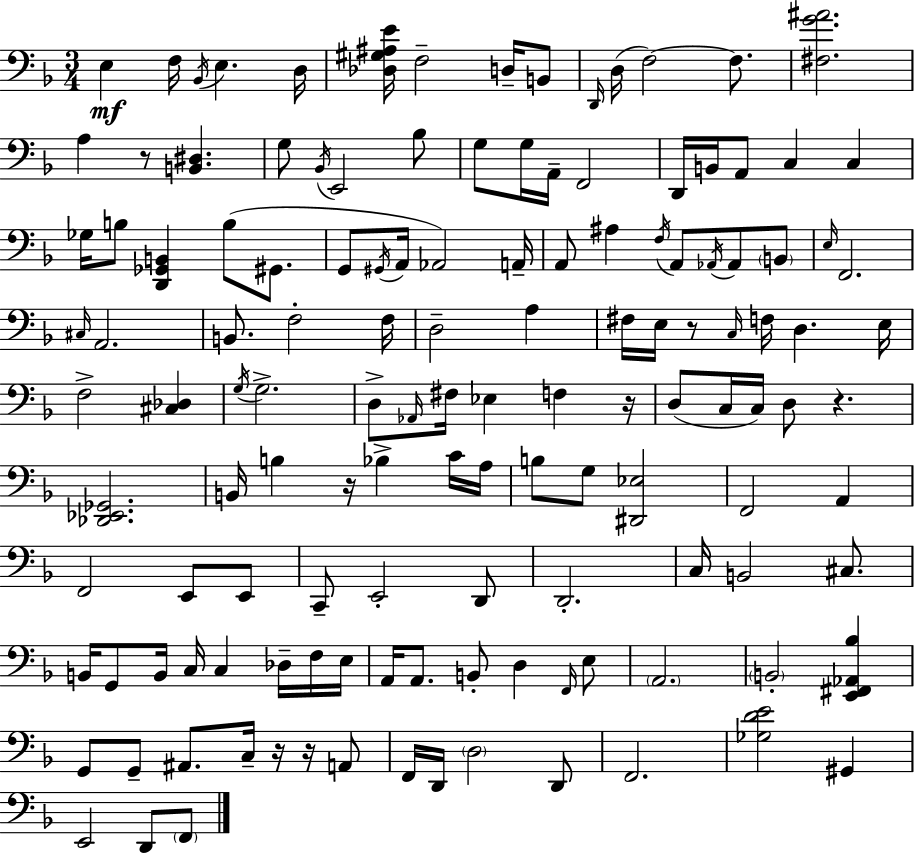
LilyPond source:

{
  \clef bass
  \numericTimeSignature
  \time 3/4
  \key f \major
  e4\mf f16 \acciaccatura { bes,16 } e4. d16 | <des gis ais e'>16 f2-- d16-- b,8 | \grace { d,16 }( d16 f2~) f8. | <fis g' ais'>2. | \break a4 r8 <b, dis>4. | g8 \acciaccatura { bes,16 } e,2 bes8 | g8 g16 a,16-- f,2 | d,16 b,16 a,8 c4 c4 | \break ges16 b8 <d, ges, b,>4 b8( gis,8. | g,8 \acciaccatura { gis,16 } a,16 aes,2) a,16-- | a,8 ais4 \acciaccatura { f16 } a,8 \acciaccatura { aes,16 } aes,8 \parenthesize b,8 | \grace { e16 } f,2. | \break \grace { cis16 } a,2. | b,8. f2-. f16 | d2-- a4 | fis16 e16 r8 \grace { c16 } f16 d4. e16 | \break f2-> <cis des>4 | \acciaccatura { g16 } g2.-> | d8-> \grace { aes,16 } fis16 ees4 f4 r16 | d8( c16 c16) d8 r4. | \break <des, ees, ges,>2. | b,16 b4 r16 bes4-> c'16 a16 | b8 g8 <dis, ees>2 | f,2 a,4 | \break f,2 e,8 e,8 | c,8-- e,2-. d,8 | d,2.-. | c16 b,2 cis8. | \break b,16 g,8 b,16 c16 c4 des16-- f16 e16 | a,16 a,8. b,8-. d4 \grace { f,16 } e8 | \parenthesize a,2. | \parenthesize b,2-. <e, fis, aes, bes>4 | \break g,8 g,8-- ais,8. c16-- r16 r16 a,8 | f,16 d,16 \parenthesize d2 d,8 | f,2. | <ges d' e'>2 gis,4 | \break e,2 d,8 \parenthesize f,8 | \bar "|."
}